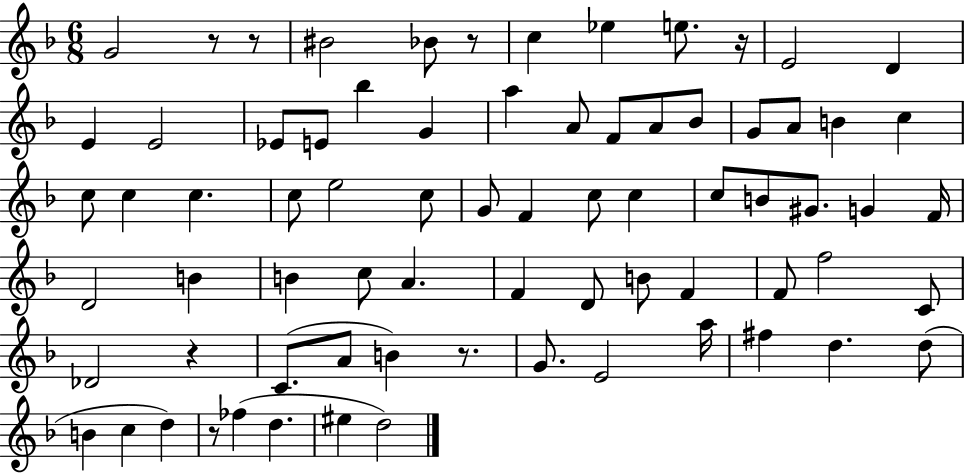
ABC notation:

X:1
T:
M:6/8
L:1/8
K:F
G4 z z | ^B4 _B z | c2 _e2 =e3/2 z/2 | E4 D2 |
E2 E4 | _E =E b2 G2 | a2 A F A B | G A =B2 c2 |
c c2 c3 | c e4 c | G F2 c c2 | c =B ^G3/2 =G2 F/2 |
D4 =B2 | =B2 c A3 | F2 D =B F2 | F f4 C |
_D4 z2 | (C3/2 A =B2) z3/2 | G3/2 E4 a/2 | ^f2 d3 (d |
=B2 c2 d2) | z (_f2 d3 | ^e2 d4) |]